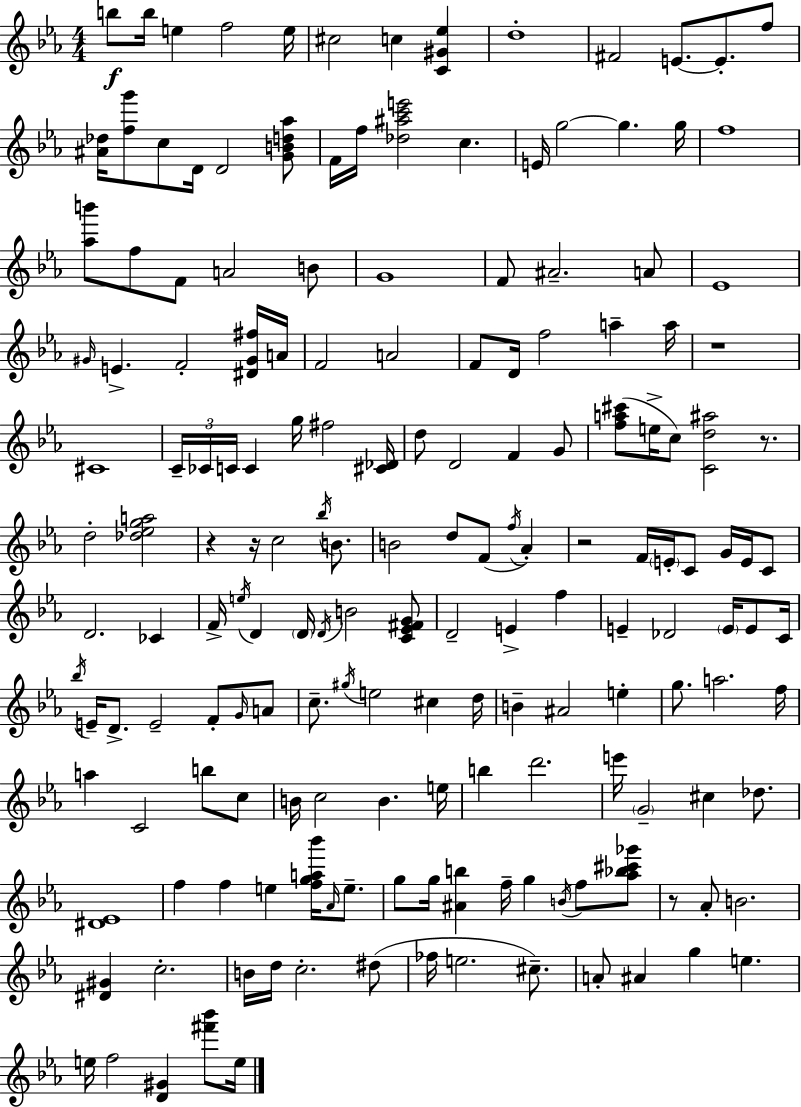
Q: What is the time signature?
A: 4/4